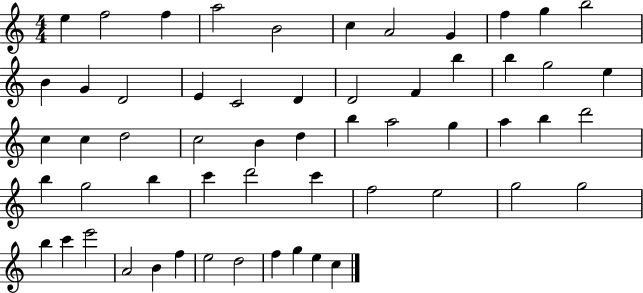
E5/q F5/h F5/q A5/h B4/h C5/q A4/h G4/q F5/q G5/q B5/h B4/q G4/q D4/h E4/q C4/h D4/q D4/h F4/q B5/q B5/q G5/h E5/q C5/q C5/q D5/h C5/h B4/q D5/q B5/q A5/h G5/q A5/q B5/q D6/h B5/q G5/h B5/q C6/q D6/h C6/q F5/h E5/h G5/h G5/h B5/q C6/q E6/h A4/h B4/q F5/q E5/h D5/h F5/q G5/q E5/q C5/q